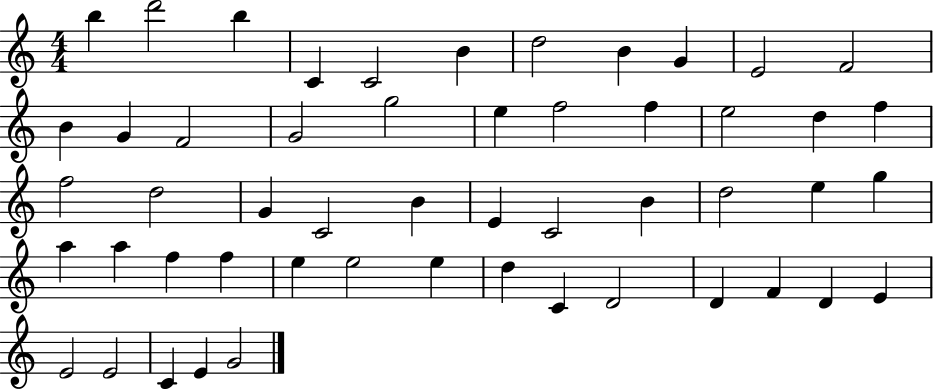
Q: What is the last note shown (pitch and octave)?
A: G4